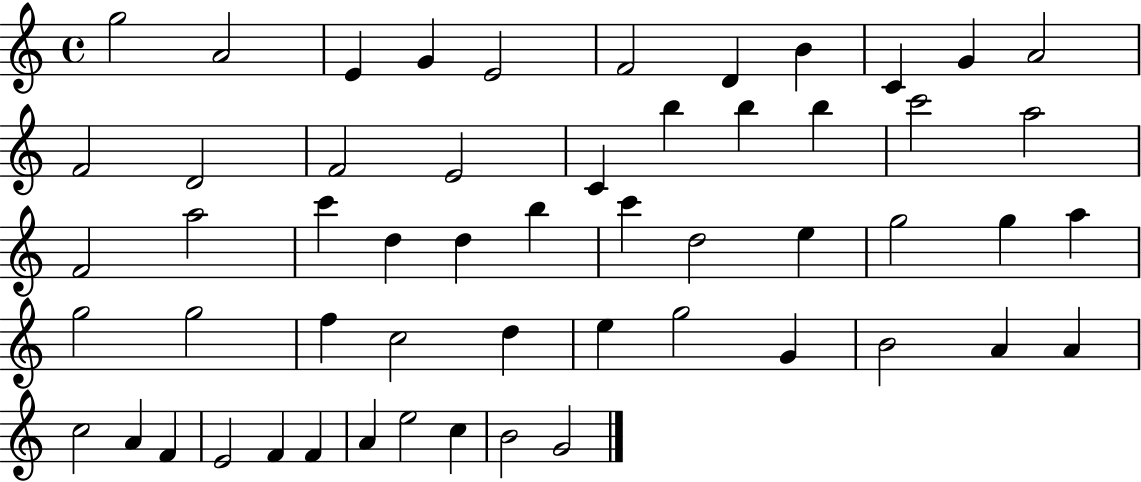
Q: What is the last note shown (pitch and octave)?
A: G4